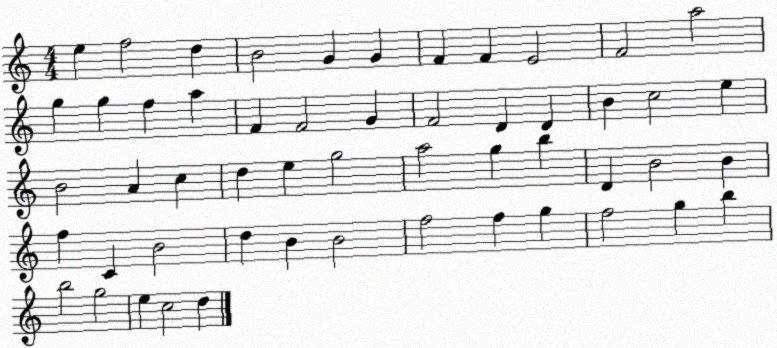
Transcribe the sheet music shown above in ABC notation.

X:1
T:
M:4/4
L:1/8
K:C
e2 f4 d2 | B4 G2 G2 | F2 F2 E4 | F4 a4 |
g2 g2 f2 a2 | F2 F4 G2 | F4 D2 D2 | B2 c4 e2 |
B4 A2 c2 | d2 e2 g4 | a4 g2 b2 | D2 B4 B2 |
f2 C2 B4 | d2 B2 B4 | f4 f2 g2 | f4 g2 b2 |
b4 g4 | e2 c4 d2 |]